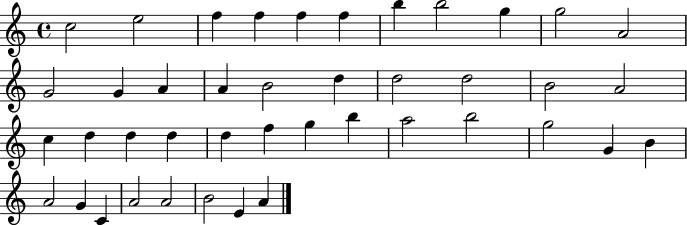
C5/h E5/h F5/q F5/q F5/q F5/q B5/q B5/h G5/q G5/h A4/h G4/h G4/q A4/q A4/q B4/h D5/q D5/h D5/h B4/h A4/h C5/q D5/q D5/q D5/q D5/q F5/q G5/q B5/q A5/h B5/h G5/h G4/q B4/q A4/h G4/q C4/q A4/h A4/h B4/h E4/q A4/q